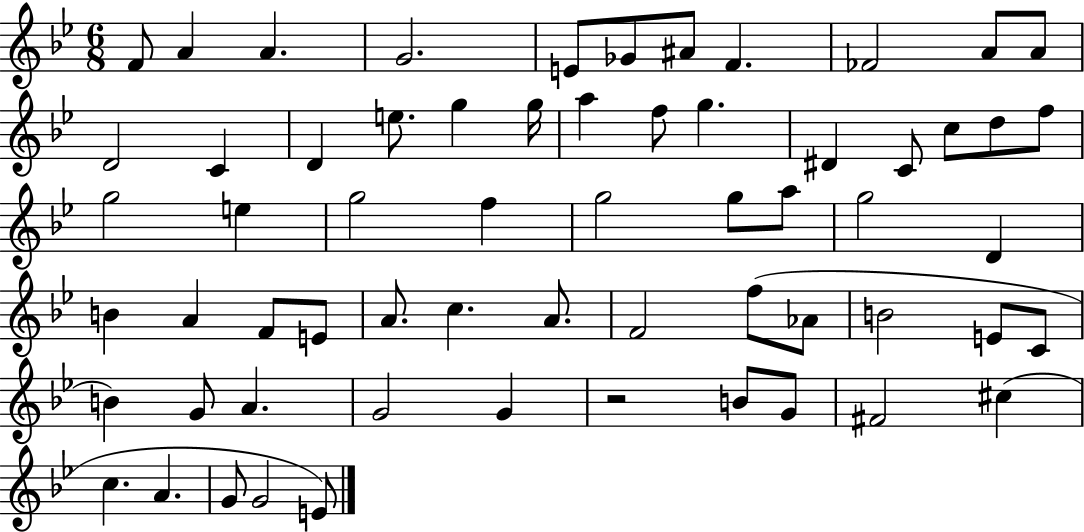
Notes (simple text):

F4/e A4/q A4/q. G4/h. E4/e Gb4/e A#4/e F4/q. Fb4/h A4/e A4/e D4/h C4/q D4/q E5/e. G5/q G5/s A5/q F5/e G5/q. D#4/q C4/e C5/e D5/e F5/e G5/h E5/q G5/h F5/q G5/h G5/e A5/e G5/h D4/q B4/q A4/q F4/e E4/e A4/e. C5/q. A4/e. F4/h F5/e Ab4/e B4/h E4/e C4/e B4/q G4/e A4/q. G4/h G4/q R/h B4/e G4/e F#4/h C#5/q C5/q. A4/q. G4/e G4/h E4/e